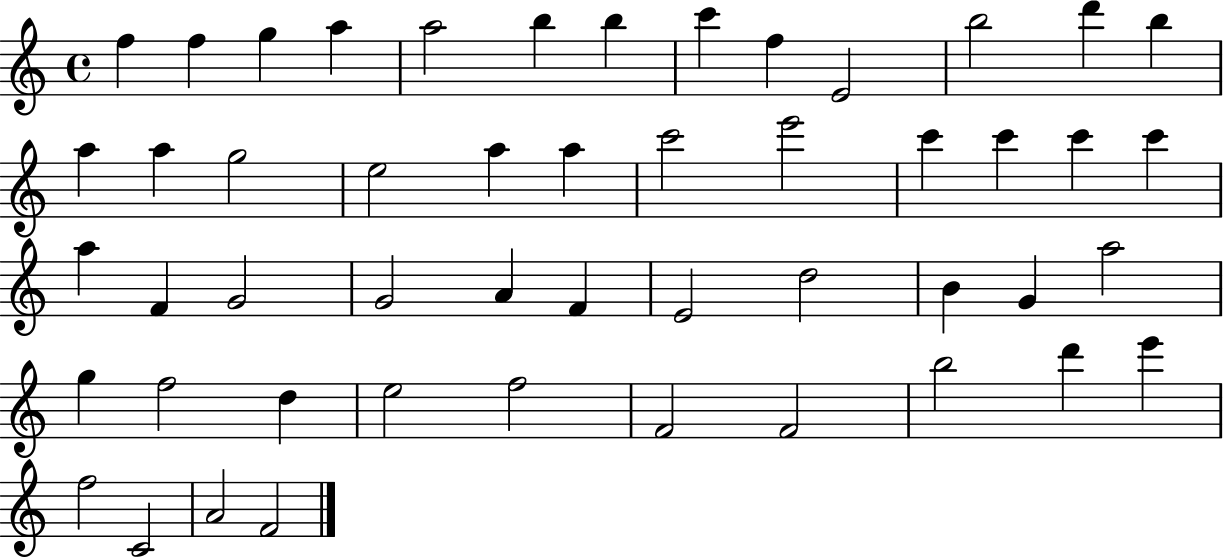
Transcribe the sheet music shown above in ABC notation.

X:1
T:
M:C
L:1/8
K:C
f2 f2 g2 a2 | a4 b2 b2 | c'2 f2 E4 | b4 d'2 b2 |
a2 a2 g4 | e4 a2 a2 | c'4 e'4 | c'2 c'2 c'2 c'2 |
a2 F2 G4 | G4 A2 F2 | E4 d4 | B2 G2 a4 |
g2 f4 d2 | e4 f4 | F4 F4 | b4 d'2 e'2 |
f4 C4 | A4 F4 |]